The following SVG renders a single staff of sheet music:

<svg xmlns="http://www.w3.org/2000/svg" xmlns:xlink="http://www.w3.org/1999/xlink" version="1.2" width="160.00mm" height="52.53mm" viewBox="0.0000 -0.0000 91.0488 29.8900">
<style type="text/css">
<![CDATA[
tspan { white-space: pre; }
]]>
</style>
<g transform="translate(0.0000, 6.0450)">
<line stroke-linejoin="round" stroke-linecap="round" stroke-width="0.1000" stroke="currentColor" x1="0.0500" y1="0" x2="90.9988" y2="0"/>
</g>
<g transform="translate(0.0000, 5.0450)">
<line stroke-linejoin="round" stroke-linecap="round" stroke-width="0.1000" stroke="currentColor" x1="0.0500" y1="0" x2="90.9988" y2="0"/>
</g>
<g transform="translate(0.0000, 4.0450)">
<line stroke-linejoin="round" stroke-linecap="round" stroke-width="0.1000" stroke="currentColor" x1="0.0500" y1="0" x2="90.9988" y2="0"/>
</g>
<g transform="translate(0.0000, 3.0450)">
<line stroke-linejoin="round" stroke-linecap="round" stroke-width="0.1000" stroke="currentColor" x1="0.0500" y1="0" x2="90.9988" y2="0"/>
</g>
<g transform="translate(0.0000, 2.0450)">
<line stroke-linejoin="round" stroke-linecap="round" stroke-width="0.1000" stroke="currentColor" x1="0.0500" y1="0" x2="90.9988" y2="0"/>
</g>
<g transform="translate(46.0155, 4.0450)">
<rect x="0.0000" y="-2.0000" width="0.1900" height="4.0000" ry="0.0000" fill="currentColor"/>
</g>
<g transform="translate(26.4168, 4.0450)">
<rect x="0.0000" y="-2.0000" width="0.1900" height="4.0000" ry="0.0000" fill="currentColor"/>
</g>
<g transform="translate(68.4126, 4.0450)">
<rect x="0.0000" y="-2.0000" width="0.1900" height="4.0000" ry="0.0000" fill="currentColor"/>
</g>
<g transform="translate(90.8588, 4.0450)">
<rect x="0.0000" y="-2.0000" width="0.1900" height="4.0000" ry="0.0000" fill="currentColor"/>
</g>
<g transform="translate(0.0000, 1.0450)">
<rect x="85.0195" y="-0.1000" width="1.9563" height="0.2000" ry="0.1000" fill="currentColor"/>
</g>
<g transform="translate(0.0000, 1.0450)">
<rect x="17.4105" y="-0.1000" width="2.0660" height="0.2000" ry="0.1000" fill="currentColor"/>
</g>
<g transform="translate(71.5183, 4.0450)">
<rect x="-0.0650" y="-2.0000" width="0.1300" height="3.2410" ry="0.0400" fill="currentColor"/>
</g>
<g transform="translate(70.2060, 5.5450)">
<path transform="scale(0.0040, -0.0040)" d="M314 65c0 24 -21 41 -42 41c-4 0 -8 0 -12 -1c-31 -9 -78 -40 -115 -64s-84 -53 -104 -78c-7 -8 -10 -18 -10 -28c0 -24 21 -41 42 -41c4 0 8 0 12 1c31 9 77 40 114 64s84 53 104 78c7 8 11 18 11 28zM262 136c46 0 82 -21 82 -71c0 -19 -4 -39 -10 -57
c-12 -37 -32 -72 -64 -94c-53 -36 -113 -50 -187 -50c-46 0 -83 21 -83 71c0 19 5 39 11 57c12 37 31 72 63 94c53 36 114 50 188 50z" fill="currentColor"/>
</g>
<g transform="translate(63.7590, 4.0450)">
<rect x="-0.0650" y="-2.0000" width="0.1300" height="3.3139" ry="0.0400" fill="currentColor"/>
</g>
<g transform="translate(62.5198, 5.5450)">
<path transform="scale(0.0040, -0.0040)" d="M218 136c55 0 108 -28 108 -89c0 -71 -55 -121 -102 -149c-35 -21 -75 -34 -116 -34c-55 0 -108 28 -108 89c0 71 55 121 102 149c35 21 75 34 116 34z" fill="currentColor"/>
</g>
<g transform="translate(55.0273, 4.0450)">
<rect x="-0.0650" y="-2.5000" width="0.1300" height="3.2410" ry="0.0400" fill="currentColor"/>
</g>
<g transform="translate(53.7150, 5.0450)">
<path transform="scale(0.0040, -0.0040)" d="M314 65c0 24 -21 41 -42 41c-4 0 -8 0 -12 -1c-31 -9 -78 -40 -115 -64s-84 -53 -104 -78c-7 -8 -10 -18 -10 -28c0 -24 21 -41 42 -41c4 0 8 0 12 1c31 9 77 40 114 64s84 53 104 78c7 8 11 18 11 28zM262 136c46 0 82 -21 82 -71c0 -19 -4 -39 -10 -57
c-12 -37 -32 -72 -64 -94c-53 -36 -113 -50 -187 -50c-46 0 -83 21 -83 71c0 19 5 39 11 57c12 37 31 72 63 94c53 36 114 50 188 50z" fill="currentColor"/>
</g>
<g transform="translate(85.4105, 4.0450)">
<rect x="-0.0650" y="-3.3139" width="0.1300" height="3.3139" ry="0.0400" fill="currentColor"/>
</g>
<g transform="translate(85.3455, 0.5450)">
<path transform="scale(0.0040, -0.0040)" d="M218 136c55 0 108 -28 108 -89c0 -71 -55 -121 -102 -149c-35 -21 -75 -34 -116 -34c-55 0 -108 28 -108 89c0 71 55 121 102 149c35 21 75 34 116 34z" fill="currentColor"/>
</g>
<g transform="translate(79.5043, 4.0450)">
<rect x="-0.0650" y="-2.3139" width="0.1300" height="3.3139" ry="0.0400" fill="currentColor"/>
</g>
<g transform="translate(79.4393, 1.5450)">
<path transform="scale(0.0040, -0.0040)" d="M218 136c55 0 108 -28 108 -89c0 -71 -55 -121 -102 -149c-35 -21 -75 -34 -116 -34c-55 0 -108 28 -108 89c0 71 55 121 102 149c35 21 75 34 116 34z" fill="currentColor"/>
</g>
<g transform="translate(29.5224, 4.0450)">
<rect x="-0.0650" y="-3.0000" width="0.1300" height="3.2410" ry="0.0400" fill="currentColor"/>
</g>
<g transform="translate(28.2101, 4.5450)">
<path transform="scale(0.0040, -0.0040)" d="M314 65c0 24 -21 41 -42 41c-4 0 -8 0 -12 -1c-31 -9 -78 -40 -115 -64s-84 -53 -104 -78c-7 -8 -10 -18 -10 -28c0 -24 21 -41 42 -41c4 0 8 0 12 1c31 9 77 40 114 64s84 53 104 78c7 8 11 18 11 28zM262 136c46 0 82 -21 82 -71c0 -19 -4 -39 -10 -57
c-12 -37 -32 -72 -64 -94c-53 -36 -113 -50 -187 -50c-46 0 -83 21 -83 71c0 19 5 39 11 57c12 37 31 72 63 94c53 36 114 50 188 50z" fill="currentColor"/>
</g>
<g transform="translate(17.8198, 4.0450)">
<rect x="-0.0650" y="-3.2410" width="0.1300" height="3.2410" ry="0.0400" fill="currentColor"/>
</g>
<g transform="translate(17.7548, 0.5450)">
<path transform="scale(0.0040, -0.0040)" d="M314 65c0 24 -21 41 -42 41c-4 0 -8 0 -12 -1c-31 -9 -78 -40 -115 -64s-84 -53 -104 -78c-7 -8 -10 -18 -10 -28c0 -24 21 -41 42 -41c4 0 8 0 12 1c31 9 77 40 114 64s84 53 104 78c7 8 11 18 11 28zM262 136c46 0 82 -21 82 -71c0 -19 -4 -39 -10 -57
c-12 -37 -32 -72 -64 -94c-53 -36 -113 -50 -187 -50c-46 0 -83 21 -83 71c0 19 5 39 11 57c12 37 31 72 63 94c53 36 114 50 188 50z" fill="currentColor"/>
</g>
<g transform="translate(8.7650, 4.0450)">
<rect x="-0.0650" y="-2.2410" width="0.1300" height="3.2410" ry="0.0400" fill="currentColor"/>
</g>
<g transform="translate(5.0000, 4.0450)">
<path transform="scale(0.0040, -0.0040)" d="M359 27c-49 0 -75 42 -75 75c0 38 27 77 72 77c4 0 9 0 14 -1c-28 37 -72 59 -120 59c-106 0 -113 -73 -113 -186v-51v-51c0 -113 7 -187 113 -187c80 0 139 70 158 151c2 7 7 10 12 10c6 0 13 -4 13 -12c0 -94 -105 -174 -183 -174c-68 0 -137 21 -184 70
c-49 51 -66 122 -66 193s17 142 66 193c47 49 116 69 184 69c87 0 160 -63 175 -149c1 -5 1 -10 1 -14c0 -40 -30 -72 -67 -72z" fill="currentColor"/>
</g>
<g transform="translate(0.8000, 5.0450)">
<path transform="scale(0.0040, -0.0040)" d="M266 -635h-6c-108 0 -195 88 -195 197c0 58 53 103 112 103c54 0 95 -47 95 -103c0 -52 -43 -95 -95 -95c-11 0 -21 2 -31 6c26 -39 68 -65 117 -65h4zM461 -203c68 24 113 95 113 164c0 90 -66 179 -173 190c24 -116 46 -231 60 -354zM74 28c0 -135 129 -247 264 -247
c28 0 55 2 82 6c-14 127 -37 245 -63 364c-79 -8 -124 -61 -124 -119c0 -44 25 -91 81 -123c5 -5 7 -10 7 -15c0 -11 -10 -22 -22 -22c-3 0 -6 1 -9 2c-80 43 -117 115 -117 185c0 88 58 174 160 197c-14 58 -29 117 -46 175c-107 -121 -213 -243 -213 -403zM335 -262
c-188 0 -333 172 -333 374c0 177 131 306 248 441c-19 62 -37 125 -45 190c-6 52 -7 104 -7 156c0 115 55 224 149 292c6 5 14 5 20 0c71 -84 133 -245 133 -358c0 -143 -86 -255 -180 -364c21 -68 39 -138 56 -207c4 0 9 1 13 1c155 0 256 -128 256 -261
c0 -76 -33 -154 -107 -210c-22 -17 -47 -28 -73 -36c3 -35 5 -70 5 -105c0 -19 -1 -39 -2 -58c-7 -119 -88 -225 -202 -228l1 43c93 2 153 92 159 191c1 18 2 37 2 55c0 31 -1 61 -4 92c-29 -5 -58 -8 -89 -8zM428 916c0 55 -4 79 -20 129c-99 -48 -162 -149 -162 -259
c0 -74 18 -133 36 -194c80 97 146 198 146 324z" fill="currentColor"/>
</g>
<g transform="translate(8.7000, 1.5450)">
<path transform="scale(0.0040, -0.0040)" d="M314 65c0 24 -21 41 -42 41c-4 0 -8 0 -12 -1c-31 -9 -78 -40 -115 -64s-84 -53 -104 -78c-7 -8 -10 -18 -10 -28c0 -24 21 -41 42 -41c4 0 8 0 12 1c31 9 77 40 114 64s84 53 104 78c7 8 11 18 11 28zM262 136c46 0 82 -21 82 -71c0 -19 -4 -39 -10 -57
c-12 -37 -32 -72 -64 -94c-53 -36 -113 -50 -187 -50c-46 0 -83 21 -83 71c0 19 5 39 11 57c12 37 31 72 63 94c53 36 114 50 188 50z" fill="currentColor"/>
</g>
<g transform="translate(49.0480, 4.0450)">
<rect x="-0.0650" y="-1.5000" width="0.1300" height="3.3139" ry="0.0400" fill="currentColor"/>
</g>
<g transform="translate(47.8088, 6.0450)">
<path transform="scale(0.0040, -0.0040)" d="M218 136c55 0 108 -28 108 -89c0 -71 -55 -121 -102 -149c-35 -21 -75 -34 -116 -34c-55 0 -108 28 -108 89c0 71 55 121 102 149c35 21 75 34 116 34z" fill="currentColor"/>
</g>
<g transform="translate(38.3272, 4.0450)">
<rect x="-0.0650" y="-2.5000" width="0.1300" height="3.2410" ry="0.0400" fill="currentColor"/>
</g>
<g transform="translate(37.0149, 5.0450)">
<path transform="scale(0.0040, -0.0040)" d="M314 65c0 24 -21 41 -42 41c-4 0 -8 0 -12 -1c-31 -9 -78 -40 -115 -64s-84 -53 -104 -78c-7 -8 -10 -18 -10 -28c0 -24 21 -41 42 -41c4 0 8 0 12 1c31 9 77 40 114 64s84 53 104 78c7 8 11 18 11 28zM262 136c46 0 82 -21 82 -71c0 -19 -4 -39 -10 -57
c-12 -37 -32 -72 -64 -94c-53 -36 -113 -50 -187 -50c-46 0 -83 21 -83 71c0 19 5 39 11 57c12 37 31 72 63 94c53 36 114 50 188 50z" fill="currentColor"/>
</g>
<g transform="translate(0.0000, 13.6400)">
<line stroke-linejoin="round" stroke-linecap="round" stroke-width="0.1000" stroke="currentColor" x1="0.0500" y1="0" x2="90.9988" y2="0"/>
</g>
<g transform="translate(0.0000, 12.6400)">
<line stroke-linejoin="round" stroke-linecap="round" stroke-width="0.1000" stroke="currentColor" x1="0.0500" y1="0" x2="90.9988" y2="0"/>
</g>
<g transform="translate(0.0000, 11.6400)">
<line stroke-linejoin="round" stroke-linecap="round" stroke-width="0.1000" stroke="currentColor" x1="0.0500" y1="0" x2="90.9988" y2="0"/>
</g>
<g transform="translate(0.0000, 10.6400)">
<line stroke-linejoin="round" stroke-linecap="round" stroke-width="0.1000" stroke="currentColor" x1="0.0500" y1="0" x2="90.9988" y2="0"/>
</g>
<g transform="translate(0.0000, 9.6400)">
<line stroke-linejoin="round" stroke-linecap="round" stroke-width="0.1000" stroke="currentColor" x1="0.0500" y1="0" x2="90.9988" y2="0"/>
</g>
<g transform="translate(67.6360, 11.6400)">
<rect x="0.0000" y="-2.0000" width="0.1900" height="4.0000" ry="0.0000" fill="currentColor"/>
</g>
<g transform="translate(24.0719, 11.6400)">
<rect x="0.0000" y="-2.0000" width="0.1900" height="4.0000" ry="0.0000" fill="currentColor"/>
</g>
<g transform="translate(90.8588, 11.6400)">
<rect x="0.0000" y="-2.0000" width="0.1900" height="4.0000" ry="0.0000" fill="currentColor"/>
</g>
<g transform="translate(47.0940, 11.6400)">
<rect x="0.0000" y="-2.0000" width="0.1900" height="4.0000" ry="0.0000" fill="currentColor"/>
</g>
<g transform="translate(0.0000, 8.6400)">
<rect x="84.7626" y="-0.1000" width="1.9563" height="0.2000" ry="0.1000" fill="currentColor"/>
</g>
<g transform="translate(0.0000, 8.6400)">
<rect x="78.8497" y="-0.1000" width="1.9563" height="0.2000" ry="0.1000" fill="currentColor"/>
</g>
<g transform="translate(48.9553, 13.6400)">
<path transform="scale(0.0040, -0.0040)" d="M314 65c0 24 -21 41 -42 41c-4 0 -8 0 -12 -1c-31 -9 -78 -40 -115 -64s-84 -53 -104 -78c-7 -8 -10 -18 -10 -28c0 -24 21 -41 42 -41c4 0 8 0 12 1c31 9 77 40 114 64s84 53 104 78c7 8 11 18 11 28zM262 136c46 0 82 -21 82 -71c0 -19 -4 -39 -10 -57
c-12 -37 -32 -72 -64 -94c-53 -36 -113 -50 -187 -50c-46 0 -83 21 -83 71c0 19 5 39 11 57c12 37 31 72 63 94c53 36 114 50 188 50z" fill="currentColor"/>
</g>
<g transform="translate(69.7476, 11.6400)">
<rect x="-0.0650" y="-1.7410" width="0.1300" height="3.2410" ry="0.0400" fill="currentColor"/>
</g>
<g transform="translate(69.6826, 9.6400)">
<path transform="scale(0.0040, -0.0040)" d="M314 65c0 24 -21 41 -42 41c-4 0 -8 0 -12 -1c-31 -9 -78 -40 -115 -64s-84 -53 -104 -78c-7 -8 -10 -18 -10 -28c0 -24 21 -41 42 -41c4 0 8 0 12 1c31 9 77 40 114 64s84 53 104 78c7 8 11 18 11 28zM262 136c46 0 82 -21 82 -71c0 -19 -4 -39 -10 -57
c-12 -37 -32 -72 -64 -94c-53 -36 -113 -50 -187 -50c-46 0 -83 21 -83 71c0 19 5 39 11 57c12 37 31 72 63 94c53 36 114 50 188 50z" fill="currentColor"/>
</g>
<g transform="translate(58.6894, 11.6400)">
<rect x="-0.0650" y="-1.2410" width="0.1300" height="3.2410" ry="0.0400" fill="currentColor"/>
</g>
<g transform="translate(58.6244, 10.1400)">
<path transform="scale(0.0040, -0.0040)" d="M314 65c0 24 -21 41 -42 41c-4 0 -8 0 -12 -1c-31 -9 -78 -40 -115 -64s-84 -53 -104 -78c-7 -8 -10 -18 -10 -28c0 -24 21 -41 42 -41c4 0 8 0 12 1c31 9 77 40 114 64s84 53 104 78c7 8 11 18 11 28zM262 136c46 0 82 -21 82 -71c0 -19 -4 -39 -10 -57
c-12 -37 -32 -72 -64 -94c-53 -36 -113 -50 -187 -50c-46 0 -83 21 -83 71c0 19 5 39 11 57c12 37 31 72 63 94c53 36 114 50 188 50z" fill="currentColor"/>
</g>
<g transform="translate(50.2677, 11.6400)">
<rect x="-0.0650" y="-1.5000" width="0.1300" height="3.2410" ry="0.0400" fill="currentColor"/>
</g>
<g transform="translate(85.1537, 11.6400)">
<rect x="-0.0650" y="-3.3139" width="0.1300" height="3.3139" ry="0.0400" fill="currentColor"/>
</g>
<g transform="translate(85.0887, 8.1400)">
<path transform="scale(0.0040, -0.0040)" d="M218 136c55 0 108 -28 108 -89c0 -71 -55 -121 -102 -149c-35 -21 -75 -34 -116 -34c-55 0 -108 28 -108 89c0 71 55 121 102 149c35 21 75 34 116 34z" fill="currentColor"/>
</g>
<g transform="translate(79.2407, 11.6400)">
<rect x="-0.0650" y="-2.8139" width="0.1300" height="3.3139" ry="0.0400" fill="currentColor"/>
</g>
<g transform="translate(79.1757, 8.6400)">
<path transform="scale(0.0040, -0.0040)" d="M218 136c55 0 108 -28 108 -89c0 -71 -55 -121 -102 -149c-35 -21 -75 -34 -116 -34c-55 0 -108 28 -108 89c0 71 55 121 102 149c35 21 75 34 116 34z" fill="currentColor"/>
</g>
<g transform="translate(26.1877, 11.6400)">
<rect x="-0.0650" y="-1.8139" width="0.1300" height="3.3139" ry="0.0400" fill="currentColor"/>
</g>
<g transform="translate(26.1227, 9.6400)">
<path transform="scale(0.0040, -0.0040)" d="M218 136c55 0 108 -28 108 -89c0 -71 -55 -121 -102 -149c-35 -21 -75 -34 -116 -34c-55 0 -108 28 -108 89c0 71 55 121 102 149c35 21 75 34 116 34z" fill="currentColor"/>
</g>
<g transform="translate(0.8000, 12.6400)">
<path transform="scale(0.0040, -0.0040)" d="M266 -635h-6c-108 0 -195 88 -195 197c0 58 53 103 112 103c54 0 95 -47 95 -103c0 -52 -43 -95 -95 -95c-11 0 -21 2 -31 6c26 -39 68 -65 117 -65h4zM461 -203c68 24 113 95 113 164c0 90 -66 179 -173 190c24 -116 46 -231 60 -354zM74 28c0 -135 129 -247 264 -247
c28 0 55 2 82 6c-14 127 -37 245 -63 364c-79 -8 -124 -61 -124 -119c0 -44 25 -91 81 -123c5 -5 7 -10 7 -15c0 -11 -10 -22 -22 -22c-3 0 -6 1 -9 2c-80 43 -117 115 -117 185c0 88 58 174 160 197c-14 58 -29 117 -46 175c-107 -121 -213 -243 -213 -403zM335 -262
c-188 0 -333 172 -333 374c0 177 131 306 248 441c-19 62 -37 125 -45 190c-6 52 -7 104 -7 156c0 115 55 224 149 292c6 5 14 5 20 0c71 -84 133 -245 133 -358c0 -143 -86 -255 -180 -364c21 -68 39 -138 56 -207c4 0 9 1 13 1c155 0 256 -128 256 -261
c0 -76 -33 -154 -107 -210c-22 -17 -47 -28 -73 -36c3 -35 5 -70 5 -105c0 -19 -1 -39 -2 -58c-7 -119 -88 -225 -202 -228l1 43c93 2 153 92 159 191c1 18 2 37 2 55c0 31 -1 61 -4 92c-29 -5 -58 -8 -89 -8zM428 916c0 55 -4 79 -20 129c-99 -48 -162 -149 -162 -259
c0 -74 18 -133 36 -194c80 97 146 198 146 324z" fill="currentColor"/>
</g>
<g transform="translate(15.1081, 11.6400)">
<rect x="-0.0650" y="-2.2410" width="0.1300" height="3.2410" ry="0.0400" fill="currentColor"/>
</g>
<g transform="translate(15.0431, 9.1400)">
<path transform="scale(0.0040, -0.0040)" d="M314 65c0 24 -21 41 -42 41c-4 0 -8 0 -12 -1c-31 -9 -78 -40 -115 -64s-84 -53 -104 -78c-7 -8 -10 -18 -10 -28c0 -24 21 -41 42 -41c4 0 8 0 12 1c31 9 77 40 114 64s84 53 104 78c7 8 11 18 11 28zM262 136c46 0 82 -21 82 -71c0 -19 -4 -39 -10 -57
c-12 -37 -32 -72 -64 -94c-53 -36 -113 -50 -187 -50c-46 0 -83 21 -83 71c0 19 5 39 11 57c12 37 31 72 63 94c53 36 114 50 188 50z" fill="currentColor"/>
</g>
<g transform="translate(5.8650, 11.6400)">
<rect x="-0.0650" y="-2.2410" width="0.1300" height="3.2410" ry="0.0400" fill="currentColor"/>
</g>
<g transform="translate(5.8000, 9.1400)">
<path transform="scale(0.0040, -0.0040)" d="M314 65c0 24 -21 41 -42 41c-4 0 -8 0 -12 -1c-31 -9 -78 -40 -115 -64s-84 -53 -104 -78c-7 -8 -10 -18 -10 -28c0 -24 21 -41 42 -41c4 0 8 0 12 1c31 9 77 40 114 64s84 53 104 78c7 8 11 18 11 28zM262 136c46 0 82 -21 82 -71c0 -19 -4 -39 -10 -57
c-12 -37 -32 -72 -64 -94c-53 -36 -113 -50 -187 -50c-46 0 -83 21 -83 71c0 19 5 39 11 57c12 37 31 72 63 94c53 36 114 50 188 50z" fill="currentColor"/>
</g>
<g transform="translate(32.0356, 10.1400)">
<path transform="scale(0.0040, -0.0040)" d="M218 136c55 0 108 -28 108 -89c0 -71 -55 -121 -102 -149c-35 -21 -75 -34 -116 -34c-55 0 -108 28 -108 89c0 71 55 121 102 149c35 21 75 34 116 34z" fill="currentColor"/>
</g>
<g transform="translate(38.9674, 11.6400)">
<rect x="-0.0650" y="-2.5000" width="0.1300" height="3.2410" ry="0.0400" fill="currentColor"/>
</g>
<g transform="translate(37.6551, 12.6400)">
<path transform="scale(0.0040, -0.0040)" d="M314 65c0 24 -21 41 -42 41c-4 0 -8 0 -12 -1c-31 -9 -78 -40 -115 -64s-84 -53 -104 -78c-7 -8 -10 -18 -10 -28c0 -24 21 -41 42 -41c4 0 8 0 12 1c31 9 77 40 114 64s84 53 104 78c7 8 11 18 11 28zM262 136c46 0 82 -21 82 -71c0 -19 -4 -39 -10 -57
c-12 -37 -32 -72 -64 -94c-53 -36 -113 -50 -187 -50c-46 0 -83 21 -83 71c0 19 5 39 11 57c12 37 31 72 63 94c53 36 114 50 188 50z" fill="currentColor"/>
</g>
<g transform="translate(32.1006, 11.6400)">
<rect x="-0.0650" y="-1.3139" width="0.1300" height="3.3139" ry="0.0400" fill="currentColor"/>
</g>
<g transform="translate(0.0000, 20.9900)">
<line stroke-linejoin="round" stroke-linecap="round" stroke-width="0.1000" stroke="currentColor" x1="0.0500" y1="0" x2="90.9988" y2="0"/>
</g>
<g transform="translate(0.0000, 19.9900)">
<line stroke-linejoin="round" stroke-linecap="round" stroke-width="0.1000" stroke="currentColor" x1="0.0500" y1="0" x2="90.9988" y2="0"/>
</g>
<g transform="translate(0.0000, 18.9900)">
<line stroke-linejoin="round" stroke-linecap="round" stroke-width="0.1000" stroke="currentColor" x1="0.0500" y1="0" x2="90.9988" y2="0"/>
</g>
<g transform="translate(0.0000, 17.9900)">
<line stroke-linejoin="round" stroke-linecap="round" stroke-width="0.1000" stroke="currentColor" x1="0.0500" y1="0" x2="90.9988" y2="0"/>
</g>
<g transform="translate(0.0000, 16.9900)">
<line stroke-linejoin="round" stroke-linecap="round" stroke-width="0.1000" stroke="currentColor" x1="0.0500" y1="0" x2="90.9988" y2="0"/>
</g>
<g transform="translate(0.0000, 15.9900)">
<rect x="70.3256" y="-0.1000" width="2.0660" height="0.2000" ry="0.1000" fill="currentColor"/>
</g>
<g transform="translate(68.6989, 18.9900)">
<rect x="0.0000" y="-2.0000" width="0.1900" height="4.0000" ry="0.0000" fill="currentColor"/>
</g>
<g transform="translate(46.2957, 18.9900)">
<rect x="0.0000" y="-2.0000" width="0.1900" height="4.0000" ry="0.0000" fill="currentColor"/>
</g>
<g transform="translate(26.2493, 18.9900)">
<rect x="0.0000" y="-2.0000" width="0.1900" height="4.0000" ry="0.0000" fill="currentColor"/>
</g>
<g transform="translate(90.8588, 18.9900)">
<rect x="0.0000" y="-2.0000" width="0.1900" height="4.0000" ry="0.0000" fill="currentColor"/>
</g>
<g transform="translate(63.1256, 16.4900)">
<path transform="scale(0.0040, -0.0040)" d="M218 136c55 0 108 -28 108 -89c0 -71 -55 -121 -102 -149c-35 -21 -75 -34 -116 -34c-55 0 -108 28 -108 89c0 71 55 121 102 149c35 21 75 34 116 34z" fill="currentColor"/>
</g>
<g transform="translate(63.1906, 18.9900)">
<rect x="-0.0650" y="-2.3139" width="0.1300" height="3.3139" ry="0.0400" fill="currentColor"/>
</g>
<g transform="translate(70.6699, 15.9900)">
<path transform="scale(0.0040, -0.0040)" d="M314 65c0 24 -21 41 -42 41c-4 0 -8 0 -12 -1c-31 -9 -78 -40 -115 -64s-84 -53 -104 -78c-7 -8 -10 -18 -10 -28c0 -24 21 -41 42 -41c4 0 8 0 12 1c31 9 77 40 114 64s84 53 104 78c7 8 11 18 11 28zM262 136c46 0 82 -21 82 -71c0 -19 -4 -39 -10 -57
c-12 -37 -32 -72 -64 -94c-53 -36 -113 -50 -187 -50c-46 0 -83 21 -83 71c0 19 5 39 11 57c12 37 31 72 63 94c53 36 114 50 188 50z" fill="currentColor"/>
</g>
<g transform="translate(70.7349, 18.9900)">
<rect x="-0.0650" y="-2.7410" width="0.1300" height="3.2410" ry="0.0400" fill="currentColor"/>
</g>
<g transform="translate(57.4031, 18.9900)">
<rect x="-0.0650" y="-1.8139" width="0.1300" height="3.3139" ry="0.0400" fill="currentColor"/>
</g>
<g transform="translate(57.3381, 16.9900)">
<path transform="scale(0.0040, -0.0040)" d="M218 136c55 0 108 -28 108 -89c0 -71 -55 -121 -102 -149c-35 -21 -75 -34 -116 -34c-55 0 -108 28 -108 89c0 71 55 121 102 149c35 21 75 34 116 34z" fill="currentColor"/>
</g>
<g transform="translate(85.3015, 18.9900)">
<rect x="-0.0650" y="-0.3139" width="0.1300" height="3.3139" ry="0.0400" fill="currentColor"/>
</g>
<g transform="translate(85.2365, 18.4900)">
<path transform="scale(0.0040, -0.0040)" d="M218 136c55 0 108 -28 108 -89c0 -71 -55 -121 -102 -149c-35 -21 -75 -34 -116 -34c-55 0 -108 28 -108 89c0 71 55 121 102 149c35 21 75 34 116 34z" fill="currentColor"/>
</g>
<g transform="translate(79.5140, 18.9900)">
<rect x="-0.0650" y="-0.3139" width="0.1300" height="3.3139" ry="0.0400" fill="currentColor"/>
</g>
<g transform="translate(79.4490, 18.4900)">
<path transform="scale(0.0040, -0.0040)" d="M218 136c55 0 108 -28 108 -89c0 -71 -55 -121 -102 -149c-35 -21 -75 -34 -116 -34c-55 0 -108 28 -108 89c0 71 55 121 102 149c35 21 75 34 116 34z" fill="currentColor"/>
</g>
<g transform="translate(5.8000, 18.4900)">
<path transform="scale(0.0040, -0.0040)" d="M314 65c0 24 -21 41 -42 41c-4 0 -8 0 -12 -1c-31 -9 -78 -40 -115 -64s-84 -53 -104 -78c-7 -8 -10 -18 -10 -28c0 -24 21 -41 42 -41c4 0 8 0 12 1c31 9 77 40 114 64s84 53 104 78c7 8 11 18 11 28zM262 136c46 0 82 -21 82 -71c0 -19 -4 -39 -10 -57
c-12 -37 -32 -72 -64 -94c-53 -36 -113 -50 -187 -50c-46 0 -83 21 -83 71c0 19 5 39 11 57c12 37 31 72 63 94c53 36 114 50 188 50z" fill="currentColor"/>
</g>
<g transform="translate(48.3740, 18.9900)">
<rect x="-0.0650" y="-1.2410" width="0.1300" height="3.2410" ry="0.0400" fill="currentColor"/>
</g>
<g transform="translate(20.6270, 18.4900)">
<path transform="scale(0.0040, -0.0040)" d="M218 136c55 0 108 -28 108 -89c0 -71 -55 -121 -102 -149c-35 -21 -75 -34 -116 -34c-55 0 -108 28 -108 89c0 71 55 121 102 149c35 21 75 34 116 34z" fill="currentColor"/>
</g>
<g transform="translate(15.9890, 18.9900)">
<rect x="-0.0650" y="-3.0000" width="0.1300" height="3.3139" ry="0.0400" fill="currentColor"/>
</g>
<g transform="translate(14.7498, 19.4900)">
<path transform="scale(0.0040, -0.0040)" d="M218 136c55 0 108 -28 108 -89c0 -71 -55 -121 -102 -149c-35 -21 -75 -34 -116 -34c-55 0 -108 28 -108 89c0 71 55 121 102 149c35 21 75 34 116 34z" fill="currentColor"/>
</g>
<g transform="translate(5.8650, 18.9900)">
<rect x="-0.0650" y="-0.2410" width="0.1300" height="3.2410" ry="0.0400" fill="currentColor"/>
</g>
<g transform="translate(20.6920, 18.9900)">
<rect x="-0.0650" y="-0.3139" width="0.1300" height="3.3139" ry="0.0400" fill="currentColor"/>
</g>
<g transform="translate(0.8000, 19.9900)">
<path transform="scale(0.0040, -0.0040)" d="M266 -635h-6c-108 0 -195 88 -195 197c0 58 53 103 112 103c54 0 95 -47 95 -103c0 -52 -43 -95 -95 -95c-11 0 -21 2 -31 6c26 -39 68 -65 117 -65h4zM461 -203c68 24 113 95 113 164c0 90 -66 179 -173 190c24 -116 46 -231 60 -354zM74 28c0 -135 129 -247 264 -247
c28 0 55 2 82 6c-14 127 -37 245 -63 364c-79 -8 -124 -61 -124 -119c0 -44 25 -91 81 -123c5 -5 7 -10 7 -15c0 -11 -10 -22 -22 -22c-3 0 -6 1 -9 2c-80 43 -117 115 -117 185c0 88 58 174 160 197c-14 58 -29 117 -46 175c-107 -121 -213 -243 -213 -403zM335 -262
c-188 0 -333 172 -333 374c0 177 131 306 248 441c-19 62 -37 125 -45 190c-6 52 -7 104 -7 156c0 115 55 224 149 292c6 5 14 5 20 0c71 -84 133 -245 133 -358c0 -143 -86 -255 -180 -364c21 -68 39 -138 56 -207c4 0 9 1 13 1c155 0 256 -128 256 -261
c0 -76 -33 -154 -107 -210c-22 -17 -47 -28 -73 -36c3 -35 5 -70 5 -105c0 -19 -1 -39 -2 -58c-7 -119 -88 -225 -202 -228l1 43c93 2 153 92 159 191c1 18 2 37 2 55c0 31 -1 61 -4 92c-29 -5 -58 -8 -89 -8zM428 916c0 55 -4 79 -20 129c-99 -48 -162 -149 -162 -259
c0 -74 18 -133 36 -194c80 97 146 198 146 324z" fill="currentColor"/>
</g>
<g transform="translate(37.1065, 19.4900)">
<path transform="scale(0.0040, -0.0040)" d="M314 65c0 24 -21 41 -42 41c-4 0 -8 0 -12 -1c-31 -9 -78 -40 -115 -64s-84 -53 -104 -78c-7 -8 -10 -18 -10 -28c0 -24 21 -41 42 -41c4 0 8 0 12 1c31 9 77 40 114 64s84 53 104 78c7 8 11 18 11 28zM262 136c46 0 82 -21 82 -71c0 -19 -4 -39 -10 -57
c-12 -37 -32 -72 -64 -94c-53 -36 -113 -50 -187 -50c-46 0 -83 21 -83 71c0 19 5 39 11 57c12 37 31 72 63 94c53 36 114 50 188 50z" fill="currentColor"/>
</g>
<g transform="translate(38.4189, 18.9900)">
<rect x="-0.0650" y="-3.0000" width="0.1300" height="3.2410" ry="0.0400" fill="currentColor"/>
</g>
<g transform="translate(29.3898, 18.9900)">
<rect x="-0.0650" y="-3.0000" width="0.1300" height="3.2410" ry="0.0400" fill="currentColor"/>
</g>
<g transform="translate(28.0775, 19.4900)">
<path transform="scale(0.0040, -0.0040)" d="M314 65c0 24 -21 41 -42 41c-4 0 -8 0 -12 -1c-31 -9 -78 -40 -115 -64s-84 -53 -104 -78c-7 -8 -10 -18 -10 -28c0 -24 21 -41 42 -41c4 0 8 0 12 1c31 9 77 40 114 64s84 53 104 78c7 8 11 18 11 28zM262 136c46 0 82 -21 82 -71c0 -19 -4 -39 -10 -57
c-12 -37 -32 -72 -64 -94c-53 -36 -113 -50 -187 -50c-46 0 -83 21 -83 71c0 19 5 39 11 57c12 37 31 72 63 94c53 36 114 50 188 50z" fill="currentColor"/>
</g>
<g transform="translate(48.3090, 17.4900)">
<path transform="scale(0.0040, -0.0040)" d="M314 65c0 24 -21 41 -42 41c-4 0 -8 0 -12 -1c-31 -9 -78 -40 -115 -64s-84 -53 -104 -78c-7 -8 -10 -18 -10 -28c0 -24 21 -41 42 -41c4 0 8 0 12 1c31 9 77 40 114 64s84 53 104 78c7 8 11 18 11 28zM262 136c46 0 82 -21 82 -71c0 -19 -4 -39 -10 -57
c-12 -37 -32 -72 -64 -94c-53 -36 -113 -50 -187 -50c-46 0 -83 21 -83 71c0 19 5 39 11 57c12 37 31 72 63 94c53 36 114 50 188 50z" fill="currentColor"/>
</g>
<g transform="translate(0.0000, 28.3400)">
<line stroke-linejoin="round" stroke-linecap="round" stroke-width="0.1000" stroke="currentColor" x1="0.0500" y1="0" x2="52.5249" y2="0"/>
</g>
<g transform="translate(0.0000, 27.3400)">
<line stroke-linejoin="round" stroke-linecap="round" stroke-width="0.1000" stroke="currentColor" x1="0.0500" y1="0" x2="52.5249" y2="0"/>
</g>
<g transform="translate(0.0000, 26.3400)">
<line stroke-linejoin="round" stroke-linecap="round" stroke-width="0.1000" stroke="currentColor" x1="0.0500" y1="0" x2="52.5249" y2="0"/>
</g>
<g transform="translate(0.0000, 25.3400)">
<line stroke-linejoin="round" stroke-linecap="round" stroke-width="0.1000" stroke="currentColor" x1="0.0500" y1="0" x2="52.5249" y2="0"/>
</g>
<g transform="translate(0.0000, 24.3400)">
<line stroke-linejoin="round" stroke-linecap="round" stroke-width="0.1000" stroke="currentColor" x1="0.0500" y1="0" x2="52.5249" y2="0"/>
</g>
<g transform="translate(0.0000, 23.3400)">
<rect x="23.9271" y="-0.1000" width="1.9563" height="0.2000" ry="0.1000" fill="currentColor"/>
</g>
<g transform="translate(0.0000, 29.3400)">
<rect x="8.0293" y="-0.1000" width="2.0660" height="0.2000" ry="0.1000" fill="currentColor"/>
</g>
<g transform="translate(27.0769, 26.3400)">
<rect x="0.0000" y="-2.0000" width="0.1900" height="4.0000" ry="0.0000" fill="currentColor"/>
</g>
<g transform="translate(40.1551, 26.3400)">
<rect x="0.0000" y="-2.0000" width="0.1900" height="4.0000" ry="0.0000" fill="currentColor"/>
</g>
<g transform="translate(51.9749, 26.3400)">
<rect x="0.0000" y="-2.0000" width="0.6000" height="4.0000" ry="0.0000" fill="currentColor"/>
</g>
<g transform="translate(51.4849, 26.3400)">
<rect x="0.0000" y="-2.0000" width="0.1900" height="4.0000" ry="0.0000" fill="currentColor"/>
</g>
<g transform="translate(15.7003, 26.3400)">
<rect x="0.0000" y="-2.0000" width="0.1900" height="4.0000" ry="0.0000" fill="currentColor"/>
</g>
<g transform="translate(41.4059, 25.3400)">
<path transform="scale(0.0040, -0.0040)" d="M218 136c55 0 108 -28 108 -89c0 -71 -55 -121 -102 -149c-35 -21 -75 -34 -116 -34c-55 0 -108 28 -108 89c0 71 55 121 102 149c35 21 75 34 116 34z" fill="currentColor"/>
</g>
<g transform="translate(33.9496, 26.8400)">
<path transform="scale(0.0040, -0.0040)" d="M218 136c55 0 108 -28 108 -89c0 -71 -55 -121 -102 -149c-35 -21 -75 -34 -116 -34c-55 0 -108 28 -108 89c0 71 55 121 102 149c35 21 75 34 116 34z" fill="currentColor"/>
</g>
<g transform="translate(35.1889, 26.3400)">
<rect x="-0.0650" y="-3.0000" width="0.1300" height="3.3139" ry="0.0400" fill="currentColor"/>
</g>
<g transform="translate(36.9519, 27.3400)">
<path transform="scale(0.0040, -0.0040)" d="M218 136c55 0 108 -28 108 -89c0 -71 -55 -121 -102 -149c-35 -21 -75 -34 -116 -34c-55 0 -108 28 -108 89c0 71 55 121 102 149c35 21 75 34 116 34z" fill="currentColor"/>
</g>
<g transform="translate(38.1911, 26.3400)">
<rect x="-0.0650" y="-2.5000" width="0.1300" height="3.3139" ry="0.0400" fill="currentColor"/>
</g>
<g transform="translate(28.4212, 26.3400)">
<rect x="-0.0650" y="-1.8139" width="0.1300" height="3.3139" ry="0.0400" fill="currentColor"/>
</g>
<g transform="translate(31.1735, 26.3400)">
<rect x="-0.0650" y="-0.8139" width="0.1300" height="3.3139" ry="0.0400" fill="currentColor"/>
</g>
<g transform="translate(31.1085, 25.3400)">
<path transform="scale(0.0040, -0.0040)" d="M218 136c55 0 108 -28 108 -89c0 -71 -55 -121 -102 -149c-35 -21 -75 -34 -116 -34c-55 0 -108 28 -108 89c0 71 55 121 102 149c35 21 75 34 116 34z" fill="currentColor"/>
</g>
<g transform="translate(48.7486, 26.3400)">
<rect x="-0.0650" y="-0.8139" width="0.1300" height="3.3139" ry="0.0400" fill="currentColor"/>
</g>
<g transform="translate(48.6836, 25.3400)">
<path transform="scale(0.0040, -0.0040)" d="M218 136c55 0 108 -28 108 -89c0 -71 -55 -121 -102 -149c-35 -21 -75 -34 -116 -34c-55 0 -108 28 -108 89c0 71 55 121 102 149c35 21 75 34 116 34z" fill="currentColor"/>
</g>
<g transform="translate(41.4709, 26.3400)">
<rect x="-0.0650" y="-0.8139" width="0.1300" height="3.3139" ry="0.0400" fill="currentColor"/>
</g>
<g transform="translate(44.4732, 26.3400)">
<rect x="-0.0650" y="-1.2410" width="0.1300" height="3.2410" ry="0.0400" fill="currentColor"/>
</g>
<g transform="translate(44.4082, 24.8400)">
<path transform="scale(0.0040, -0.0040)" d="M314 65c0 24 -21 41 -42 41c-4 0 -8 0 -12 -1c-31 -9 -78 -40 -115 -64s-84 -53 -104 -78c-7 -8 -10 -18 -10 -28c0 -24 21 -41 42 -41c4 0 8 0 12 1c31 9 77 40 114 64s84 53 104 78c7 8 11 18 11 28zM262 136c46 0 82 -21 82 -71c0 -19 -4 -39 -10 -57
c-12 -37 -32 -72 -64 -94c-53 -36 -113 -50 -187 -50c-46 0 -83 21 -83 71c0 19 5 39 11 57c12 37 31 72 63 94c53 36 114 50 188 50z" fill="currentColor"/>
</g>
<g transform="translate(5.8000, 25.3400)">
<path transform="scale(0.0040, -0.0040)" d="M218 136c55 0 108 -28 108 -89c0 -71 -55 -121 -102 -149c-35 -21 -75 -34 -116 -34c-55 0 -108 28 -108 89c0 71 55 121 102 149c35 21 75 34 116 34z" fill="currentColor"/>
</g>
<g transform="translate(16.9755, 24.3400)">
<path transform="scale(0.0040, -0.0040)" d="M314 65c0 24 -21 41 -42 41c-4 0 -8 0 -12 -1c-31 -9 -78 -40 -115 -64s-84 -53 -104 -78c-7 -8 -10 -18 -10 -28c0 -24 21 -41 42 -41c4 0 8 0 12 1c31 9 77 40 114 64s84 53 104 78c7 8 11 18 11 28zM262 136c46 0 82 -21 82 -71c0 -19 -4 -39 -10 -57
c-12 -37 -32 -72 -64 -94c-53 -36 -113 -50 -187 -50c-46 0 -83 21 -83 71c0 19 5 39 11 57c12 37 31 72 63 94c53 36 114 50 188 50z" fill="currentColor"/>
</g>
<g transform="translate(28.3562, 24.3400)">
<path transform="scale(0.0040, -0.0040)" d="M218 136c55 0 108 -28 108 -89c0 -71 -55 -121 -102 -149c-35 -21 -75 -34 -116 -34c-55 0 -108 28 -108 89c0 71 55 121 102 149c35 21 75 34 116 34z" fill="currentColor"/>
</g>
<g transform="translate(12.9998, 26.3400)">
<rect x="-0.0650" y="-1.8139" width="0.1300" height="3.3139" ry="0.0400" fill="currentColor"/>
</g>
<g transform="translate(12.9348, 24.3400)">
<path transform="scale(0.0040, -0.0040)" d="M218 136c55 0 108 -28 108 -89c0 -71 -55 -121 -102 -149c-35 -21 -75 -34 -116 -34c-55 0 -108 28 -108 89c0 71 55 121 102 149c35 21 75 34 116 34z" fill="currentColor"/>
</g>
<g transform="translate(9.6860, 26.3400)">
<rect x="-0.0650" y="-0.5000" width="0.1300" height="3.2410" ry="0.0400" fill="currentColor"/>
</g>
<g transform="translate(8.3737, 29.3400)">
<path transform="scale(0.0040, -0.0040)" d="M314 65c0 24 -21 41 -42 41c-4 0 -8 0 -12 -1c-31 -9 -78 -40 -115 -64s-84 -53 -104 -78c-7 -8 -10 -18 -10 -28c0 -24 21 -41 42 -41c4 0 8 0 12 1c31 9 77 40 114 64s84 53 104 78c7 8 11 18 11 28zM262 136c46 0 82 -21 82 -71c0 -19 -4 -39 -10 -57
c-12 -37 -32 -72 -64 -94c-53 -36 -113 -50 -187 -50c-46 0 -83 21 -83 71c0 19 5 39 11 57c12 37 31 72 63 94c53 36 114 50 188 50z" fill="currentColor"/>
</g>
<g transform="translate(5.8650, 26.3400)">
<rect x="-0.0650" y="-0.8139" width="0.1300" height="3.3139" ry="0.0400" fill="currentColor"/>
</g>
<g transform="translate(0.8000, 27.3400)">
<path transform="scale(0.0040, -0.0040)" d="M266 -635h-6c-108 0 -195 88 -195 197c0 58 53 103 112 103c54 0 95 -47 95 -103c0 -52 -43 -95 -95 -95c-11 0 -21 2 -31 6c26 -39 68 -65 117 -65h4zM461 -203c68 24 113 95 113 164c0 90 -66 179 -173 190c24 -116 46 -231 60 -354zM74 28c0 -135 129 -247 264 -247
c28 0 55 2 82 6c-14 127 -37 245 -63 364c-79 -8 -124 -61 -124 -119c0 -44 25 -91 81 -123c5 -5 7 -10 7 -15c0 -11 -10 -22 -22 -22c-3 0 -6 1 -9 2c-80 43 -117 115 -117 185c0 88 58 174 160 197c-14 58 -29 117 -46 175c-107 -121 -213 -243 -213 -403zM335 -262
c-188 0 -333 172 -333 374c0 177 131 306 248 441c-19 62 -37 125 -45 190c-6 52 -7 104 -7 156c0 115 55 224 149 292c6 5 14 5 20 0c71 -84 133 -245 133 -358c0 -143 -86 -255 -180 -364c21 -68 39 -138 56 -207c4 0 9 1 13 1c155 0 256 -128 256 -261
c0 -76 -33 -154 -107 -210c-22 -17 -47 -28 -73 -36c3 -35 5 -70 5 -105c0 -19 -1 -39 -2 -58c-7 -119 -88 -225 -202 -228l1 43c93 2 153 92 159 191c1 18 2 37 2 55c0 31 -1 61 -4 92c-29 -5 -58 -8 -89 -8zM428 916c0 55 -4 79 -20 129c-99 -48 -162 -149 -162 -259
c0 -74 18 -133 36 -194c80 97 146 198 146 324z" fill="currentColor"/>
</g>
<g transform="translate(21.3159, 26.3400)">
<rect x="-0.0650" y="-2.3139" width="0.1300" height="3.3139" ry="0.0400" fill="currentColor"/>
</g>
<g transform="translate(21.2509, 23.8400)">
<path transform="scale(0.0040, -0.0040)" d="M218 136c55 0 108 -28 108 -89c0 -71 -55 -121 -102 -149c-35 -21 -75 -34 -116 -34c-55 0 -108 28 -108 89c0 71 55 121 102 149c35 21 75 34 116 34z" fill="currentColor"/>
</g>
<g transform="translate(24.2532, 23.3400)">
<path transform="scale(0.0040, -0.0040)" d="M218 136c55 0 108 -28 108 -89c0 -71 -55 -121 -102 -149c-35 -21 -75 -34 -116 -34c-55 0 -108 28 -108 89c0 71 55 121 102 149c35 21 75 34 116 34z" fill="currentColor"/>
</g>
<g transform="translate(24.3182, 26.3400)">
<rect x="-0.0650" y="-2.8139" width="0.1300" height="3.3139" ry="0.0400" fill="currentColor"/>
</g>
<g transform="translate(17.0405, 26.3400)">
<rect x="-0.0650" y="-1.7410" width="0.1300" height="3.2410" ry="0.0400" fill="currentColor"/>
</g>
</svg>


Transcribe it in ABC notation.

X:1
T:
M:C
L:1/8
K:C
g4 b4 | A4 G4 | E2 G4 F2 | F4 g2 b2 |
g4 g4 | f2 e2 G4 | E4 e4 | f4 a2 b2 |
c4 A2 c2 | A4 A4 | e4 f2 g2 | a4 c2 c2 |
d2 C4 f2 | f4 g2 a2 | f2 d2 A2 G2 | d2 e4 d2 |]